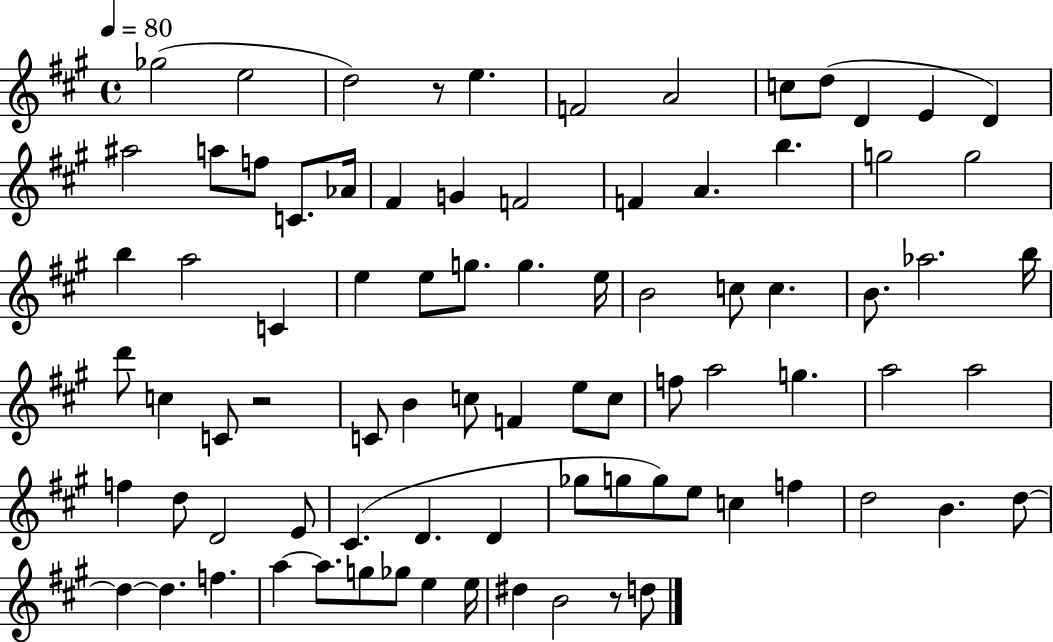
X:1
T:
M:C
L:1/8
Q:1/4=80
K:A
(_g4 e4 | d4) z e3 | =F4 A4 | =c (d D2 E2 D2) |
^a4 =a =f =C3/2 _A/2 | F2 =G2 =F4 | =F2 A3 b3 | =g4 =g4 |
b2 a4 =C2 | e2 e =g3/2 =g3 e/2 | B4 =c =c3 | B3/2 _a6 b/2 |
d' =c2 =C z4 | =C B2 =c =F2 e =c | =f a4 =g3 | a4 a4 |
=f2 d D4 E | (C3 D3 D2 | _g =g =g) e =c2 =f2 | d4 B3 d- |
d2- d3 =f3 | a2- a3/2 =g _g e2 e/2 | ^d2 B4 z =d |]